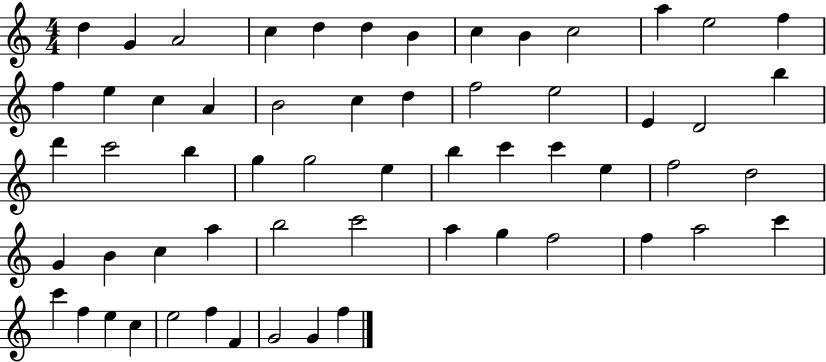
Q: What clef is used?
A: treble